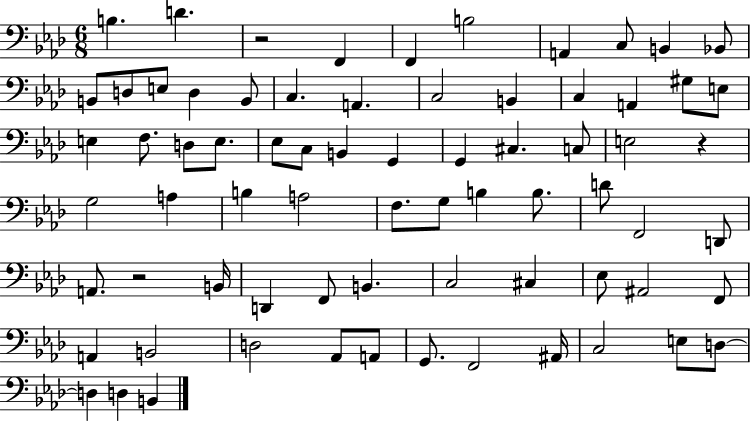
B3/q. D4/q. R/h F2/q F2/q B3/h A2/q C3/e B2/q Bb2/e B2/e D3/e E3/e D3/q B2/e C3/q. A2/q. C3/h B2/q C3/q A2/q G#3/e E3/e E3/q F3/e. D3/e E3/e. Eb3/e C3/e B2/q G2/q G2/q C#3/q. C3/e E3/h R/q G3/h A3/q B3/q A3/h F3/e. G3/e B3/q B3/e. D4/e F2/h D2/e A2/e. R/h B2/s D2/q F2/e B2/q. C3/h C#3/q Eb3/e A#2/h F2/e A2/q B2/h D3/h Ab2/e A2/e G2/e. F2/h A#2/s C3/h E3/e D3/e D3/q D3/q B2/q